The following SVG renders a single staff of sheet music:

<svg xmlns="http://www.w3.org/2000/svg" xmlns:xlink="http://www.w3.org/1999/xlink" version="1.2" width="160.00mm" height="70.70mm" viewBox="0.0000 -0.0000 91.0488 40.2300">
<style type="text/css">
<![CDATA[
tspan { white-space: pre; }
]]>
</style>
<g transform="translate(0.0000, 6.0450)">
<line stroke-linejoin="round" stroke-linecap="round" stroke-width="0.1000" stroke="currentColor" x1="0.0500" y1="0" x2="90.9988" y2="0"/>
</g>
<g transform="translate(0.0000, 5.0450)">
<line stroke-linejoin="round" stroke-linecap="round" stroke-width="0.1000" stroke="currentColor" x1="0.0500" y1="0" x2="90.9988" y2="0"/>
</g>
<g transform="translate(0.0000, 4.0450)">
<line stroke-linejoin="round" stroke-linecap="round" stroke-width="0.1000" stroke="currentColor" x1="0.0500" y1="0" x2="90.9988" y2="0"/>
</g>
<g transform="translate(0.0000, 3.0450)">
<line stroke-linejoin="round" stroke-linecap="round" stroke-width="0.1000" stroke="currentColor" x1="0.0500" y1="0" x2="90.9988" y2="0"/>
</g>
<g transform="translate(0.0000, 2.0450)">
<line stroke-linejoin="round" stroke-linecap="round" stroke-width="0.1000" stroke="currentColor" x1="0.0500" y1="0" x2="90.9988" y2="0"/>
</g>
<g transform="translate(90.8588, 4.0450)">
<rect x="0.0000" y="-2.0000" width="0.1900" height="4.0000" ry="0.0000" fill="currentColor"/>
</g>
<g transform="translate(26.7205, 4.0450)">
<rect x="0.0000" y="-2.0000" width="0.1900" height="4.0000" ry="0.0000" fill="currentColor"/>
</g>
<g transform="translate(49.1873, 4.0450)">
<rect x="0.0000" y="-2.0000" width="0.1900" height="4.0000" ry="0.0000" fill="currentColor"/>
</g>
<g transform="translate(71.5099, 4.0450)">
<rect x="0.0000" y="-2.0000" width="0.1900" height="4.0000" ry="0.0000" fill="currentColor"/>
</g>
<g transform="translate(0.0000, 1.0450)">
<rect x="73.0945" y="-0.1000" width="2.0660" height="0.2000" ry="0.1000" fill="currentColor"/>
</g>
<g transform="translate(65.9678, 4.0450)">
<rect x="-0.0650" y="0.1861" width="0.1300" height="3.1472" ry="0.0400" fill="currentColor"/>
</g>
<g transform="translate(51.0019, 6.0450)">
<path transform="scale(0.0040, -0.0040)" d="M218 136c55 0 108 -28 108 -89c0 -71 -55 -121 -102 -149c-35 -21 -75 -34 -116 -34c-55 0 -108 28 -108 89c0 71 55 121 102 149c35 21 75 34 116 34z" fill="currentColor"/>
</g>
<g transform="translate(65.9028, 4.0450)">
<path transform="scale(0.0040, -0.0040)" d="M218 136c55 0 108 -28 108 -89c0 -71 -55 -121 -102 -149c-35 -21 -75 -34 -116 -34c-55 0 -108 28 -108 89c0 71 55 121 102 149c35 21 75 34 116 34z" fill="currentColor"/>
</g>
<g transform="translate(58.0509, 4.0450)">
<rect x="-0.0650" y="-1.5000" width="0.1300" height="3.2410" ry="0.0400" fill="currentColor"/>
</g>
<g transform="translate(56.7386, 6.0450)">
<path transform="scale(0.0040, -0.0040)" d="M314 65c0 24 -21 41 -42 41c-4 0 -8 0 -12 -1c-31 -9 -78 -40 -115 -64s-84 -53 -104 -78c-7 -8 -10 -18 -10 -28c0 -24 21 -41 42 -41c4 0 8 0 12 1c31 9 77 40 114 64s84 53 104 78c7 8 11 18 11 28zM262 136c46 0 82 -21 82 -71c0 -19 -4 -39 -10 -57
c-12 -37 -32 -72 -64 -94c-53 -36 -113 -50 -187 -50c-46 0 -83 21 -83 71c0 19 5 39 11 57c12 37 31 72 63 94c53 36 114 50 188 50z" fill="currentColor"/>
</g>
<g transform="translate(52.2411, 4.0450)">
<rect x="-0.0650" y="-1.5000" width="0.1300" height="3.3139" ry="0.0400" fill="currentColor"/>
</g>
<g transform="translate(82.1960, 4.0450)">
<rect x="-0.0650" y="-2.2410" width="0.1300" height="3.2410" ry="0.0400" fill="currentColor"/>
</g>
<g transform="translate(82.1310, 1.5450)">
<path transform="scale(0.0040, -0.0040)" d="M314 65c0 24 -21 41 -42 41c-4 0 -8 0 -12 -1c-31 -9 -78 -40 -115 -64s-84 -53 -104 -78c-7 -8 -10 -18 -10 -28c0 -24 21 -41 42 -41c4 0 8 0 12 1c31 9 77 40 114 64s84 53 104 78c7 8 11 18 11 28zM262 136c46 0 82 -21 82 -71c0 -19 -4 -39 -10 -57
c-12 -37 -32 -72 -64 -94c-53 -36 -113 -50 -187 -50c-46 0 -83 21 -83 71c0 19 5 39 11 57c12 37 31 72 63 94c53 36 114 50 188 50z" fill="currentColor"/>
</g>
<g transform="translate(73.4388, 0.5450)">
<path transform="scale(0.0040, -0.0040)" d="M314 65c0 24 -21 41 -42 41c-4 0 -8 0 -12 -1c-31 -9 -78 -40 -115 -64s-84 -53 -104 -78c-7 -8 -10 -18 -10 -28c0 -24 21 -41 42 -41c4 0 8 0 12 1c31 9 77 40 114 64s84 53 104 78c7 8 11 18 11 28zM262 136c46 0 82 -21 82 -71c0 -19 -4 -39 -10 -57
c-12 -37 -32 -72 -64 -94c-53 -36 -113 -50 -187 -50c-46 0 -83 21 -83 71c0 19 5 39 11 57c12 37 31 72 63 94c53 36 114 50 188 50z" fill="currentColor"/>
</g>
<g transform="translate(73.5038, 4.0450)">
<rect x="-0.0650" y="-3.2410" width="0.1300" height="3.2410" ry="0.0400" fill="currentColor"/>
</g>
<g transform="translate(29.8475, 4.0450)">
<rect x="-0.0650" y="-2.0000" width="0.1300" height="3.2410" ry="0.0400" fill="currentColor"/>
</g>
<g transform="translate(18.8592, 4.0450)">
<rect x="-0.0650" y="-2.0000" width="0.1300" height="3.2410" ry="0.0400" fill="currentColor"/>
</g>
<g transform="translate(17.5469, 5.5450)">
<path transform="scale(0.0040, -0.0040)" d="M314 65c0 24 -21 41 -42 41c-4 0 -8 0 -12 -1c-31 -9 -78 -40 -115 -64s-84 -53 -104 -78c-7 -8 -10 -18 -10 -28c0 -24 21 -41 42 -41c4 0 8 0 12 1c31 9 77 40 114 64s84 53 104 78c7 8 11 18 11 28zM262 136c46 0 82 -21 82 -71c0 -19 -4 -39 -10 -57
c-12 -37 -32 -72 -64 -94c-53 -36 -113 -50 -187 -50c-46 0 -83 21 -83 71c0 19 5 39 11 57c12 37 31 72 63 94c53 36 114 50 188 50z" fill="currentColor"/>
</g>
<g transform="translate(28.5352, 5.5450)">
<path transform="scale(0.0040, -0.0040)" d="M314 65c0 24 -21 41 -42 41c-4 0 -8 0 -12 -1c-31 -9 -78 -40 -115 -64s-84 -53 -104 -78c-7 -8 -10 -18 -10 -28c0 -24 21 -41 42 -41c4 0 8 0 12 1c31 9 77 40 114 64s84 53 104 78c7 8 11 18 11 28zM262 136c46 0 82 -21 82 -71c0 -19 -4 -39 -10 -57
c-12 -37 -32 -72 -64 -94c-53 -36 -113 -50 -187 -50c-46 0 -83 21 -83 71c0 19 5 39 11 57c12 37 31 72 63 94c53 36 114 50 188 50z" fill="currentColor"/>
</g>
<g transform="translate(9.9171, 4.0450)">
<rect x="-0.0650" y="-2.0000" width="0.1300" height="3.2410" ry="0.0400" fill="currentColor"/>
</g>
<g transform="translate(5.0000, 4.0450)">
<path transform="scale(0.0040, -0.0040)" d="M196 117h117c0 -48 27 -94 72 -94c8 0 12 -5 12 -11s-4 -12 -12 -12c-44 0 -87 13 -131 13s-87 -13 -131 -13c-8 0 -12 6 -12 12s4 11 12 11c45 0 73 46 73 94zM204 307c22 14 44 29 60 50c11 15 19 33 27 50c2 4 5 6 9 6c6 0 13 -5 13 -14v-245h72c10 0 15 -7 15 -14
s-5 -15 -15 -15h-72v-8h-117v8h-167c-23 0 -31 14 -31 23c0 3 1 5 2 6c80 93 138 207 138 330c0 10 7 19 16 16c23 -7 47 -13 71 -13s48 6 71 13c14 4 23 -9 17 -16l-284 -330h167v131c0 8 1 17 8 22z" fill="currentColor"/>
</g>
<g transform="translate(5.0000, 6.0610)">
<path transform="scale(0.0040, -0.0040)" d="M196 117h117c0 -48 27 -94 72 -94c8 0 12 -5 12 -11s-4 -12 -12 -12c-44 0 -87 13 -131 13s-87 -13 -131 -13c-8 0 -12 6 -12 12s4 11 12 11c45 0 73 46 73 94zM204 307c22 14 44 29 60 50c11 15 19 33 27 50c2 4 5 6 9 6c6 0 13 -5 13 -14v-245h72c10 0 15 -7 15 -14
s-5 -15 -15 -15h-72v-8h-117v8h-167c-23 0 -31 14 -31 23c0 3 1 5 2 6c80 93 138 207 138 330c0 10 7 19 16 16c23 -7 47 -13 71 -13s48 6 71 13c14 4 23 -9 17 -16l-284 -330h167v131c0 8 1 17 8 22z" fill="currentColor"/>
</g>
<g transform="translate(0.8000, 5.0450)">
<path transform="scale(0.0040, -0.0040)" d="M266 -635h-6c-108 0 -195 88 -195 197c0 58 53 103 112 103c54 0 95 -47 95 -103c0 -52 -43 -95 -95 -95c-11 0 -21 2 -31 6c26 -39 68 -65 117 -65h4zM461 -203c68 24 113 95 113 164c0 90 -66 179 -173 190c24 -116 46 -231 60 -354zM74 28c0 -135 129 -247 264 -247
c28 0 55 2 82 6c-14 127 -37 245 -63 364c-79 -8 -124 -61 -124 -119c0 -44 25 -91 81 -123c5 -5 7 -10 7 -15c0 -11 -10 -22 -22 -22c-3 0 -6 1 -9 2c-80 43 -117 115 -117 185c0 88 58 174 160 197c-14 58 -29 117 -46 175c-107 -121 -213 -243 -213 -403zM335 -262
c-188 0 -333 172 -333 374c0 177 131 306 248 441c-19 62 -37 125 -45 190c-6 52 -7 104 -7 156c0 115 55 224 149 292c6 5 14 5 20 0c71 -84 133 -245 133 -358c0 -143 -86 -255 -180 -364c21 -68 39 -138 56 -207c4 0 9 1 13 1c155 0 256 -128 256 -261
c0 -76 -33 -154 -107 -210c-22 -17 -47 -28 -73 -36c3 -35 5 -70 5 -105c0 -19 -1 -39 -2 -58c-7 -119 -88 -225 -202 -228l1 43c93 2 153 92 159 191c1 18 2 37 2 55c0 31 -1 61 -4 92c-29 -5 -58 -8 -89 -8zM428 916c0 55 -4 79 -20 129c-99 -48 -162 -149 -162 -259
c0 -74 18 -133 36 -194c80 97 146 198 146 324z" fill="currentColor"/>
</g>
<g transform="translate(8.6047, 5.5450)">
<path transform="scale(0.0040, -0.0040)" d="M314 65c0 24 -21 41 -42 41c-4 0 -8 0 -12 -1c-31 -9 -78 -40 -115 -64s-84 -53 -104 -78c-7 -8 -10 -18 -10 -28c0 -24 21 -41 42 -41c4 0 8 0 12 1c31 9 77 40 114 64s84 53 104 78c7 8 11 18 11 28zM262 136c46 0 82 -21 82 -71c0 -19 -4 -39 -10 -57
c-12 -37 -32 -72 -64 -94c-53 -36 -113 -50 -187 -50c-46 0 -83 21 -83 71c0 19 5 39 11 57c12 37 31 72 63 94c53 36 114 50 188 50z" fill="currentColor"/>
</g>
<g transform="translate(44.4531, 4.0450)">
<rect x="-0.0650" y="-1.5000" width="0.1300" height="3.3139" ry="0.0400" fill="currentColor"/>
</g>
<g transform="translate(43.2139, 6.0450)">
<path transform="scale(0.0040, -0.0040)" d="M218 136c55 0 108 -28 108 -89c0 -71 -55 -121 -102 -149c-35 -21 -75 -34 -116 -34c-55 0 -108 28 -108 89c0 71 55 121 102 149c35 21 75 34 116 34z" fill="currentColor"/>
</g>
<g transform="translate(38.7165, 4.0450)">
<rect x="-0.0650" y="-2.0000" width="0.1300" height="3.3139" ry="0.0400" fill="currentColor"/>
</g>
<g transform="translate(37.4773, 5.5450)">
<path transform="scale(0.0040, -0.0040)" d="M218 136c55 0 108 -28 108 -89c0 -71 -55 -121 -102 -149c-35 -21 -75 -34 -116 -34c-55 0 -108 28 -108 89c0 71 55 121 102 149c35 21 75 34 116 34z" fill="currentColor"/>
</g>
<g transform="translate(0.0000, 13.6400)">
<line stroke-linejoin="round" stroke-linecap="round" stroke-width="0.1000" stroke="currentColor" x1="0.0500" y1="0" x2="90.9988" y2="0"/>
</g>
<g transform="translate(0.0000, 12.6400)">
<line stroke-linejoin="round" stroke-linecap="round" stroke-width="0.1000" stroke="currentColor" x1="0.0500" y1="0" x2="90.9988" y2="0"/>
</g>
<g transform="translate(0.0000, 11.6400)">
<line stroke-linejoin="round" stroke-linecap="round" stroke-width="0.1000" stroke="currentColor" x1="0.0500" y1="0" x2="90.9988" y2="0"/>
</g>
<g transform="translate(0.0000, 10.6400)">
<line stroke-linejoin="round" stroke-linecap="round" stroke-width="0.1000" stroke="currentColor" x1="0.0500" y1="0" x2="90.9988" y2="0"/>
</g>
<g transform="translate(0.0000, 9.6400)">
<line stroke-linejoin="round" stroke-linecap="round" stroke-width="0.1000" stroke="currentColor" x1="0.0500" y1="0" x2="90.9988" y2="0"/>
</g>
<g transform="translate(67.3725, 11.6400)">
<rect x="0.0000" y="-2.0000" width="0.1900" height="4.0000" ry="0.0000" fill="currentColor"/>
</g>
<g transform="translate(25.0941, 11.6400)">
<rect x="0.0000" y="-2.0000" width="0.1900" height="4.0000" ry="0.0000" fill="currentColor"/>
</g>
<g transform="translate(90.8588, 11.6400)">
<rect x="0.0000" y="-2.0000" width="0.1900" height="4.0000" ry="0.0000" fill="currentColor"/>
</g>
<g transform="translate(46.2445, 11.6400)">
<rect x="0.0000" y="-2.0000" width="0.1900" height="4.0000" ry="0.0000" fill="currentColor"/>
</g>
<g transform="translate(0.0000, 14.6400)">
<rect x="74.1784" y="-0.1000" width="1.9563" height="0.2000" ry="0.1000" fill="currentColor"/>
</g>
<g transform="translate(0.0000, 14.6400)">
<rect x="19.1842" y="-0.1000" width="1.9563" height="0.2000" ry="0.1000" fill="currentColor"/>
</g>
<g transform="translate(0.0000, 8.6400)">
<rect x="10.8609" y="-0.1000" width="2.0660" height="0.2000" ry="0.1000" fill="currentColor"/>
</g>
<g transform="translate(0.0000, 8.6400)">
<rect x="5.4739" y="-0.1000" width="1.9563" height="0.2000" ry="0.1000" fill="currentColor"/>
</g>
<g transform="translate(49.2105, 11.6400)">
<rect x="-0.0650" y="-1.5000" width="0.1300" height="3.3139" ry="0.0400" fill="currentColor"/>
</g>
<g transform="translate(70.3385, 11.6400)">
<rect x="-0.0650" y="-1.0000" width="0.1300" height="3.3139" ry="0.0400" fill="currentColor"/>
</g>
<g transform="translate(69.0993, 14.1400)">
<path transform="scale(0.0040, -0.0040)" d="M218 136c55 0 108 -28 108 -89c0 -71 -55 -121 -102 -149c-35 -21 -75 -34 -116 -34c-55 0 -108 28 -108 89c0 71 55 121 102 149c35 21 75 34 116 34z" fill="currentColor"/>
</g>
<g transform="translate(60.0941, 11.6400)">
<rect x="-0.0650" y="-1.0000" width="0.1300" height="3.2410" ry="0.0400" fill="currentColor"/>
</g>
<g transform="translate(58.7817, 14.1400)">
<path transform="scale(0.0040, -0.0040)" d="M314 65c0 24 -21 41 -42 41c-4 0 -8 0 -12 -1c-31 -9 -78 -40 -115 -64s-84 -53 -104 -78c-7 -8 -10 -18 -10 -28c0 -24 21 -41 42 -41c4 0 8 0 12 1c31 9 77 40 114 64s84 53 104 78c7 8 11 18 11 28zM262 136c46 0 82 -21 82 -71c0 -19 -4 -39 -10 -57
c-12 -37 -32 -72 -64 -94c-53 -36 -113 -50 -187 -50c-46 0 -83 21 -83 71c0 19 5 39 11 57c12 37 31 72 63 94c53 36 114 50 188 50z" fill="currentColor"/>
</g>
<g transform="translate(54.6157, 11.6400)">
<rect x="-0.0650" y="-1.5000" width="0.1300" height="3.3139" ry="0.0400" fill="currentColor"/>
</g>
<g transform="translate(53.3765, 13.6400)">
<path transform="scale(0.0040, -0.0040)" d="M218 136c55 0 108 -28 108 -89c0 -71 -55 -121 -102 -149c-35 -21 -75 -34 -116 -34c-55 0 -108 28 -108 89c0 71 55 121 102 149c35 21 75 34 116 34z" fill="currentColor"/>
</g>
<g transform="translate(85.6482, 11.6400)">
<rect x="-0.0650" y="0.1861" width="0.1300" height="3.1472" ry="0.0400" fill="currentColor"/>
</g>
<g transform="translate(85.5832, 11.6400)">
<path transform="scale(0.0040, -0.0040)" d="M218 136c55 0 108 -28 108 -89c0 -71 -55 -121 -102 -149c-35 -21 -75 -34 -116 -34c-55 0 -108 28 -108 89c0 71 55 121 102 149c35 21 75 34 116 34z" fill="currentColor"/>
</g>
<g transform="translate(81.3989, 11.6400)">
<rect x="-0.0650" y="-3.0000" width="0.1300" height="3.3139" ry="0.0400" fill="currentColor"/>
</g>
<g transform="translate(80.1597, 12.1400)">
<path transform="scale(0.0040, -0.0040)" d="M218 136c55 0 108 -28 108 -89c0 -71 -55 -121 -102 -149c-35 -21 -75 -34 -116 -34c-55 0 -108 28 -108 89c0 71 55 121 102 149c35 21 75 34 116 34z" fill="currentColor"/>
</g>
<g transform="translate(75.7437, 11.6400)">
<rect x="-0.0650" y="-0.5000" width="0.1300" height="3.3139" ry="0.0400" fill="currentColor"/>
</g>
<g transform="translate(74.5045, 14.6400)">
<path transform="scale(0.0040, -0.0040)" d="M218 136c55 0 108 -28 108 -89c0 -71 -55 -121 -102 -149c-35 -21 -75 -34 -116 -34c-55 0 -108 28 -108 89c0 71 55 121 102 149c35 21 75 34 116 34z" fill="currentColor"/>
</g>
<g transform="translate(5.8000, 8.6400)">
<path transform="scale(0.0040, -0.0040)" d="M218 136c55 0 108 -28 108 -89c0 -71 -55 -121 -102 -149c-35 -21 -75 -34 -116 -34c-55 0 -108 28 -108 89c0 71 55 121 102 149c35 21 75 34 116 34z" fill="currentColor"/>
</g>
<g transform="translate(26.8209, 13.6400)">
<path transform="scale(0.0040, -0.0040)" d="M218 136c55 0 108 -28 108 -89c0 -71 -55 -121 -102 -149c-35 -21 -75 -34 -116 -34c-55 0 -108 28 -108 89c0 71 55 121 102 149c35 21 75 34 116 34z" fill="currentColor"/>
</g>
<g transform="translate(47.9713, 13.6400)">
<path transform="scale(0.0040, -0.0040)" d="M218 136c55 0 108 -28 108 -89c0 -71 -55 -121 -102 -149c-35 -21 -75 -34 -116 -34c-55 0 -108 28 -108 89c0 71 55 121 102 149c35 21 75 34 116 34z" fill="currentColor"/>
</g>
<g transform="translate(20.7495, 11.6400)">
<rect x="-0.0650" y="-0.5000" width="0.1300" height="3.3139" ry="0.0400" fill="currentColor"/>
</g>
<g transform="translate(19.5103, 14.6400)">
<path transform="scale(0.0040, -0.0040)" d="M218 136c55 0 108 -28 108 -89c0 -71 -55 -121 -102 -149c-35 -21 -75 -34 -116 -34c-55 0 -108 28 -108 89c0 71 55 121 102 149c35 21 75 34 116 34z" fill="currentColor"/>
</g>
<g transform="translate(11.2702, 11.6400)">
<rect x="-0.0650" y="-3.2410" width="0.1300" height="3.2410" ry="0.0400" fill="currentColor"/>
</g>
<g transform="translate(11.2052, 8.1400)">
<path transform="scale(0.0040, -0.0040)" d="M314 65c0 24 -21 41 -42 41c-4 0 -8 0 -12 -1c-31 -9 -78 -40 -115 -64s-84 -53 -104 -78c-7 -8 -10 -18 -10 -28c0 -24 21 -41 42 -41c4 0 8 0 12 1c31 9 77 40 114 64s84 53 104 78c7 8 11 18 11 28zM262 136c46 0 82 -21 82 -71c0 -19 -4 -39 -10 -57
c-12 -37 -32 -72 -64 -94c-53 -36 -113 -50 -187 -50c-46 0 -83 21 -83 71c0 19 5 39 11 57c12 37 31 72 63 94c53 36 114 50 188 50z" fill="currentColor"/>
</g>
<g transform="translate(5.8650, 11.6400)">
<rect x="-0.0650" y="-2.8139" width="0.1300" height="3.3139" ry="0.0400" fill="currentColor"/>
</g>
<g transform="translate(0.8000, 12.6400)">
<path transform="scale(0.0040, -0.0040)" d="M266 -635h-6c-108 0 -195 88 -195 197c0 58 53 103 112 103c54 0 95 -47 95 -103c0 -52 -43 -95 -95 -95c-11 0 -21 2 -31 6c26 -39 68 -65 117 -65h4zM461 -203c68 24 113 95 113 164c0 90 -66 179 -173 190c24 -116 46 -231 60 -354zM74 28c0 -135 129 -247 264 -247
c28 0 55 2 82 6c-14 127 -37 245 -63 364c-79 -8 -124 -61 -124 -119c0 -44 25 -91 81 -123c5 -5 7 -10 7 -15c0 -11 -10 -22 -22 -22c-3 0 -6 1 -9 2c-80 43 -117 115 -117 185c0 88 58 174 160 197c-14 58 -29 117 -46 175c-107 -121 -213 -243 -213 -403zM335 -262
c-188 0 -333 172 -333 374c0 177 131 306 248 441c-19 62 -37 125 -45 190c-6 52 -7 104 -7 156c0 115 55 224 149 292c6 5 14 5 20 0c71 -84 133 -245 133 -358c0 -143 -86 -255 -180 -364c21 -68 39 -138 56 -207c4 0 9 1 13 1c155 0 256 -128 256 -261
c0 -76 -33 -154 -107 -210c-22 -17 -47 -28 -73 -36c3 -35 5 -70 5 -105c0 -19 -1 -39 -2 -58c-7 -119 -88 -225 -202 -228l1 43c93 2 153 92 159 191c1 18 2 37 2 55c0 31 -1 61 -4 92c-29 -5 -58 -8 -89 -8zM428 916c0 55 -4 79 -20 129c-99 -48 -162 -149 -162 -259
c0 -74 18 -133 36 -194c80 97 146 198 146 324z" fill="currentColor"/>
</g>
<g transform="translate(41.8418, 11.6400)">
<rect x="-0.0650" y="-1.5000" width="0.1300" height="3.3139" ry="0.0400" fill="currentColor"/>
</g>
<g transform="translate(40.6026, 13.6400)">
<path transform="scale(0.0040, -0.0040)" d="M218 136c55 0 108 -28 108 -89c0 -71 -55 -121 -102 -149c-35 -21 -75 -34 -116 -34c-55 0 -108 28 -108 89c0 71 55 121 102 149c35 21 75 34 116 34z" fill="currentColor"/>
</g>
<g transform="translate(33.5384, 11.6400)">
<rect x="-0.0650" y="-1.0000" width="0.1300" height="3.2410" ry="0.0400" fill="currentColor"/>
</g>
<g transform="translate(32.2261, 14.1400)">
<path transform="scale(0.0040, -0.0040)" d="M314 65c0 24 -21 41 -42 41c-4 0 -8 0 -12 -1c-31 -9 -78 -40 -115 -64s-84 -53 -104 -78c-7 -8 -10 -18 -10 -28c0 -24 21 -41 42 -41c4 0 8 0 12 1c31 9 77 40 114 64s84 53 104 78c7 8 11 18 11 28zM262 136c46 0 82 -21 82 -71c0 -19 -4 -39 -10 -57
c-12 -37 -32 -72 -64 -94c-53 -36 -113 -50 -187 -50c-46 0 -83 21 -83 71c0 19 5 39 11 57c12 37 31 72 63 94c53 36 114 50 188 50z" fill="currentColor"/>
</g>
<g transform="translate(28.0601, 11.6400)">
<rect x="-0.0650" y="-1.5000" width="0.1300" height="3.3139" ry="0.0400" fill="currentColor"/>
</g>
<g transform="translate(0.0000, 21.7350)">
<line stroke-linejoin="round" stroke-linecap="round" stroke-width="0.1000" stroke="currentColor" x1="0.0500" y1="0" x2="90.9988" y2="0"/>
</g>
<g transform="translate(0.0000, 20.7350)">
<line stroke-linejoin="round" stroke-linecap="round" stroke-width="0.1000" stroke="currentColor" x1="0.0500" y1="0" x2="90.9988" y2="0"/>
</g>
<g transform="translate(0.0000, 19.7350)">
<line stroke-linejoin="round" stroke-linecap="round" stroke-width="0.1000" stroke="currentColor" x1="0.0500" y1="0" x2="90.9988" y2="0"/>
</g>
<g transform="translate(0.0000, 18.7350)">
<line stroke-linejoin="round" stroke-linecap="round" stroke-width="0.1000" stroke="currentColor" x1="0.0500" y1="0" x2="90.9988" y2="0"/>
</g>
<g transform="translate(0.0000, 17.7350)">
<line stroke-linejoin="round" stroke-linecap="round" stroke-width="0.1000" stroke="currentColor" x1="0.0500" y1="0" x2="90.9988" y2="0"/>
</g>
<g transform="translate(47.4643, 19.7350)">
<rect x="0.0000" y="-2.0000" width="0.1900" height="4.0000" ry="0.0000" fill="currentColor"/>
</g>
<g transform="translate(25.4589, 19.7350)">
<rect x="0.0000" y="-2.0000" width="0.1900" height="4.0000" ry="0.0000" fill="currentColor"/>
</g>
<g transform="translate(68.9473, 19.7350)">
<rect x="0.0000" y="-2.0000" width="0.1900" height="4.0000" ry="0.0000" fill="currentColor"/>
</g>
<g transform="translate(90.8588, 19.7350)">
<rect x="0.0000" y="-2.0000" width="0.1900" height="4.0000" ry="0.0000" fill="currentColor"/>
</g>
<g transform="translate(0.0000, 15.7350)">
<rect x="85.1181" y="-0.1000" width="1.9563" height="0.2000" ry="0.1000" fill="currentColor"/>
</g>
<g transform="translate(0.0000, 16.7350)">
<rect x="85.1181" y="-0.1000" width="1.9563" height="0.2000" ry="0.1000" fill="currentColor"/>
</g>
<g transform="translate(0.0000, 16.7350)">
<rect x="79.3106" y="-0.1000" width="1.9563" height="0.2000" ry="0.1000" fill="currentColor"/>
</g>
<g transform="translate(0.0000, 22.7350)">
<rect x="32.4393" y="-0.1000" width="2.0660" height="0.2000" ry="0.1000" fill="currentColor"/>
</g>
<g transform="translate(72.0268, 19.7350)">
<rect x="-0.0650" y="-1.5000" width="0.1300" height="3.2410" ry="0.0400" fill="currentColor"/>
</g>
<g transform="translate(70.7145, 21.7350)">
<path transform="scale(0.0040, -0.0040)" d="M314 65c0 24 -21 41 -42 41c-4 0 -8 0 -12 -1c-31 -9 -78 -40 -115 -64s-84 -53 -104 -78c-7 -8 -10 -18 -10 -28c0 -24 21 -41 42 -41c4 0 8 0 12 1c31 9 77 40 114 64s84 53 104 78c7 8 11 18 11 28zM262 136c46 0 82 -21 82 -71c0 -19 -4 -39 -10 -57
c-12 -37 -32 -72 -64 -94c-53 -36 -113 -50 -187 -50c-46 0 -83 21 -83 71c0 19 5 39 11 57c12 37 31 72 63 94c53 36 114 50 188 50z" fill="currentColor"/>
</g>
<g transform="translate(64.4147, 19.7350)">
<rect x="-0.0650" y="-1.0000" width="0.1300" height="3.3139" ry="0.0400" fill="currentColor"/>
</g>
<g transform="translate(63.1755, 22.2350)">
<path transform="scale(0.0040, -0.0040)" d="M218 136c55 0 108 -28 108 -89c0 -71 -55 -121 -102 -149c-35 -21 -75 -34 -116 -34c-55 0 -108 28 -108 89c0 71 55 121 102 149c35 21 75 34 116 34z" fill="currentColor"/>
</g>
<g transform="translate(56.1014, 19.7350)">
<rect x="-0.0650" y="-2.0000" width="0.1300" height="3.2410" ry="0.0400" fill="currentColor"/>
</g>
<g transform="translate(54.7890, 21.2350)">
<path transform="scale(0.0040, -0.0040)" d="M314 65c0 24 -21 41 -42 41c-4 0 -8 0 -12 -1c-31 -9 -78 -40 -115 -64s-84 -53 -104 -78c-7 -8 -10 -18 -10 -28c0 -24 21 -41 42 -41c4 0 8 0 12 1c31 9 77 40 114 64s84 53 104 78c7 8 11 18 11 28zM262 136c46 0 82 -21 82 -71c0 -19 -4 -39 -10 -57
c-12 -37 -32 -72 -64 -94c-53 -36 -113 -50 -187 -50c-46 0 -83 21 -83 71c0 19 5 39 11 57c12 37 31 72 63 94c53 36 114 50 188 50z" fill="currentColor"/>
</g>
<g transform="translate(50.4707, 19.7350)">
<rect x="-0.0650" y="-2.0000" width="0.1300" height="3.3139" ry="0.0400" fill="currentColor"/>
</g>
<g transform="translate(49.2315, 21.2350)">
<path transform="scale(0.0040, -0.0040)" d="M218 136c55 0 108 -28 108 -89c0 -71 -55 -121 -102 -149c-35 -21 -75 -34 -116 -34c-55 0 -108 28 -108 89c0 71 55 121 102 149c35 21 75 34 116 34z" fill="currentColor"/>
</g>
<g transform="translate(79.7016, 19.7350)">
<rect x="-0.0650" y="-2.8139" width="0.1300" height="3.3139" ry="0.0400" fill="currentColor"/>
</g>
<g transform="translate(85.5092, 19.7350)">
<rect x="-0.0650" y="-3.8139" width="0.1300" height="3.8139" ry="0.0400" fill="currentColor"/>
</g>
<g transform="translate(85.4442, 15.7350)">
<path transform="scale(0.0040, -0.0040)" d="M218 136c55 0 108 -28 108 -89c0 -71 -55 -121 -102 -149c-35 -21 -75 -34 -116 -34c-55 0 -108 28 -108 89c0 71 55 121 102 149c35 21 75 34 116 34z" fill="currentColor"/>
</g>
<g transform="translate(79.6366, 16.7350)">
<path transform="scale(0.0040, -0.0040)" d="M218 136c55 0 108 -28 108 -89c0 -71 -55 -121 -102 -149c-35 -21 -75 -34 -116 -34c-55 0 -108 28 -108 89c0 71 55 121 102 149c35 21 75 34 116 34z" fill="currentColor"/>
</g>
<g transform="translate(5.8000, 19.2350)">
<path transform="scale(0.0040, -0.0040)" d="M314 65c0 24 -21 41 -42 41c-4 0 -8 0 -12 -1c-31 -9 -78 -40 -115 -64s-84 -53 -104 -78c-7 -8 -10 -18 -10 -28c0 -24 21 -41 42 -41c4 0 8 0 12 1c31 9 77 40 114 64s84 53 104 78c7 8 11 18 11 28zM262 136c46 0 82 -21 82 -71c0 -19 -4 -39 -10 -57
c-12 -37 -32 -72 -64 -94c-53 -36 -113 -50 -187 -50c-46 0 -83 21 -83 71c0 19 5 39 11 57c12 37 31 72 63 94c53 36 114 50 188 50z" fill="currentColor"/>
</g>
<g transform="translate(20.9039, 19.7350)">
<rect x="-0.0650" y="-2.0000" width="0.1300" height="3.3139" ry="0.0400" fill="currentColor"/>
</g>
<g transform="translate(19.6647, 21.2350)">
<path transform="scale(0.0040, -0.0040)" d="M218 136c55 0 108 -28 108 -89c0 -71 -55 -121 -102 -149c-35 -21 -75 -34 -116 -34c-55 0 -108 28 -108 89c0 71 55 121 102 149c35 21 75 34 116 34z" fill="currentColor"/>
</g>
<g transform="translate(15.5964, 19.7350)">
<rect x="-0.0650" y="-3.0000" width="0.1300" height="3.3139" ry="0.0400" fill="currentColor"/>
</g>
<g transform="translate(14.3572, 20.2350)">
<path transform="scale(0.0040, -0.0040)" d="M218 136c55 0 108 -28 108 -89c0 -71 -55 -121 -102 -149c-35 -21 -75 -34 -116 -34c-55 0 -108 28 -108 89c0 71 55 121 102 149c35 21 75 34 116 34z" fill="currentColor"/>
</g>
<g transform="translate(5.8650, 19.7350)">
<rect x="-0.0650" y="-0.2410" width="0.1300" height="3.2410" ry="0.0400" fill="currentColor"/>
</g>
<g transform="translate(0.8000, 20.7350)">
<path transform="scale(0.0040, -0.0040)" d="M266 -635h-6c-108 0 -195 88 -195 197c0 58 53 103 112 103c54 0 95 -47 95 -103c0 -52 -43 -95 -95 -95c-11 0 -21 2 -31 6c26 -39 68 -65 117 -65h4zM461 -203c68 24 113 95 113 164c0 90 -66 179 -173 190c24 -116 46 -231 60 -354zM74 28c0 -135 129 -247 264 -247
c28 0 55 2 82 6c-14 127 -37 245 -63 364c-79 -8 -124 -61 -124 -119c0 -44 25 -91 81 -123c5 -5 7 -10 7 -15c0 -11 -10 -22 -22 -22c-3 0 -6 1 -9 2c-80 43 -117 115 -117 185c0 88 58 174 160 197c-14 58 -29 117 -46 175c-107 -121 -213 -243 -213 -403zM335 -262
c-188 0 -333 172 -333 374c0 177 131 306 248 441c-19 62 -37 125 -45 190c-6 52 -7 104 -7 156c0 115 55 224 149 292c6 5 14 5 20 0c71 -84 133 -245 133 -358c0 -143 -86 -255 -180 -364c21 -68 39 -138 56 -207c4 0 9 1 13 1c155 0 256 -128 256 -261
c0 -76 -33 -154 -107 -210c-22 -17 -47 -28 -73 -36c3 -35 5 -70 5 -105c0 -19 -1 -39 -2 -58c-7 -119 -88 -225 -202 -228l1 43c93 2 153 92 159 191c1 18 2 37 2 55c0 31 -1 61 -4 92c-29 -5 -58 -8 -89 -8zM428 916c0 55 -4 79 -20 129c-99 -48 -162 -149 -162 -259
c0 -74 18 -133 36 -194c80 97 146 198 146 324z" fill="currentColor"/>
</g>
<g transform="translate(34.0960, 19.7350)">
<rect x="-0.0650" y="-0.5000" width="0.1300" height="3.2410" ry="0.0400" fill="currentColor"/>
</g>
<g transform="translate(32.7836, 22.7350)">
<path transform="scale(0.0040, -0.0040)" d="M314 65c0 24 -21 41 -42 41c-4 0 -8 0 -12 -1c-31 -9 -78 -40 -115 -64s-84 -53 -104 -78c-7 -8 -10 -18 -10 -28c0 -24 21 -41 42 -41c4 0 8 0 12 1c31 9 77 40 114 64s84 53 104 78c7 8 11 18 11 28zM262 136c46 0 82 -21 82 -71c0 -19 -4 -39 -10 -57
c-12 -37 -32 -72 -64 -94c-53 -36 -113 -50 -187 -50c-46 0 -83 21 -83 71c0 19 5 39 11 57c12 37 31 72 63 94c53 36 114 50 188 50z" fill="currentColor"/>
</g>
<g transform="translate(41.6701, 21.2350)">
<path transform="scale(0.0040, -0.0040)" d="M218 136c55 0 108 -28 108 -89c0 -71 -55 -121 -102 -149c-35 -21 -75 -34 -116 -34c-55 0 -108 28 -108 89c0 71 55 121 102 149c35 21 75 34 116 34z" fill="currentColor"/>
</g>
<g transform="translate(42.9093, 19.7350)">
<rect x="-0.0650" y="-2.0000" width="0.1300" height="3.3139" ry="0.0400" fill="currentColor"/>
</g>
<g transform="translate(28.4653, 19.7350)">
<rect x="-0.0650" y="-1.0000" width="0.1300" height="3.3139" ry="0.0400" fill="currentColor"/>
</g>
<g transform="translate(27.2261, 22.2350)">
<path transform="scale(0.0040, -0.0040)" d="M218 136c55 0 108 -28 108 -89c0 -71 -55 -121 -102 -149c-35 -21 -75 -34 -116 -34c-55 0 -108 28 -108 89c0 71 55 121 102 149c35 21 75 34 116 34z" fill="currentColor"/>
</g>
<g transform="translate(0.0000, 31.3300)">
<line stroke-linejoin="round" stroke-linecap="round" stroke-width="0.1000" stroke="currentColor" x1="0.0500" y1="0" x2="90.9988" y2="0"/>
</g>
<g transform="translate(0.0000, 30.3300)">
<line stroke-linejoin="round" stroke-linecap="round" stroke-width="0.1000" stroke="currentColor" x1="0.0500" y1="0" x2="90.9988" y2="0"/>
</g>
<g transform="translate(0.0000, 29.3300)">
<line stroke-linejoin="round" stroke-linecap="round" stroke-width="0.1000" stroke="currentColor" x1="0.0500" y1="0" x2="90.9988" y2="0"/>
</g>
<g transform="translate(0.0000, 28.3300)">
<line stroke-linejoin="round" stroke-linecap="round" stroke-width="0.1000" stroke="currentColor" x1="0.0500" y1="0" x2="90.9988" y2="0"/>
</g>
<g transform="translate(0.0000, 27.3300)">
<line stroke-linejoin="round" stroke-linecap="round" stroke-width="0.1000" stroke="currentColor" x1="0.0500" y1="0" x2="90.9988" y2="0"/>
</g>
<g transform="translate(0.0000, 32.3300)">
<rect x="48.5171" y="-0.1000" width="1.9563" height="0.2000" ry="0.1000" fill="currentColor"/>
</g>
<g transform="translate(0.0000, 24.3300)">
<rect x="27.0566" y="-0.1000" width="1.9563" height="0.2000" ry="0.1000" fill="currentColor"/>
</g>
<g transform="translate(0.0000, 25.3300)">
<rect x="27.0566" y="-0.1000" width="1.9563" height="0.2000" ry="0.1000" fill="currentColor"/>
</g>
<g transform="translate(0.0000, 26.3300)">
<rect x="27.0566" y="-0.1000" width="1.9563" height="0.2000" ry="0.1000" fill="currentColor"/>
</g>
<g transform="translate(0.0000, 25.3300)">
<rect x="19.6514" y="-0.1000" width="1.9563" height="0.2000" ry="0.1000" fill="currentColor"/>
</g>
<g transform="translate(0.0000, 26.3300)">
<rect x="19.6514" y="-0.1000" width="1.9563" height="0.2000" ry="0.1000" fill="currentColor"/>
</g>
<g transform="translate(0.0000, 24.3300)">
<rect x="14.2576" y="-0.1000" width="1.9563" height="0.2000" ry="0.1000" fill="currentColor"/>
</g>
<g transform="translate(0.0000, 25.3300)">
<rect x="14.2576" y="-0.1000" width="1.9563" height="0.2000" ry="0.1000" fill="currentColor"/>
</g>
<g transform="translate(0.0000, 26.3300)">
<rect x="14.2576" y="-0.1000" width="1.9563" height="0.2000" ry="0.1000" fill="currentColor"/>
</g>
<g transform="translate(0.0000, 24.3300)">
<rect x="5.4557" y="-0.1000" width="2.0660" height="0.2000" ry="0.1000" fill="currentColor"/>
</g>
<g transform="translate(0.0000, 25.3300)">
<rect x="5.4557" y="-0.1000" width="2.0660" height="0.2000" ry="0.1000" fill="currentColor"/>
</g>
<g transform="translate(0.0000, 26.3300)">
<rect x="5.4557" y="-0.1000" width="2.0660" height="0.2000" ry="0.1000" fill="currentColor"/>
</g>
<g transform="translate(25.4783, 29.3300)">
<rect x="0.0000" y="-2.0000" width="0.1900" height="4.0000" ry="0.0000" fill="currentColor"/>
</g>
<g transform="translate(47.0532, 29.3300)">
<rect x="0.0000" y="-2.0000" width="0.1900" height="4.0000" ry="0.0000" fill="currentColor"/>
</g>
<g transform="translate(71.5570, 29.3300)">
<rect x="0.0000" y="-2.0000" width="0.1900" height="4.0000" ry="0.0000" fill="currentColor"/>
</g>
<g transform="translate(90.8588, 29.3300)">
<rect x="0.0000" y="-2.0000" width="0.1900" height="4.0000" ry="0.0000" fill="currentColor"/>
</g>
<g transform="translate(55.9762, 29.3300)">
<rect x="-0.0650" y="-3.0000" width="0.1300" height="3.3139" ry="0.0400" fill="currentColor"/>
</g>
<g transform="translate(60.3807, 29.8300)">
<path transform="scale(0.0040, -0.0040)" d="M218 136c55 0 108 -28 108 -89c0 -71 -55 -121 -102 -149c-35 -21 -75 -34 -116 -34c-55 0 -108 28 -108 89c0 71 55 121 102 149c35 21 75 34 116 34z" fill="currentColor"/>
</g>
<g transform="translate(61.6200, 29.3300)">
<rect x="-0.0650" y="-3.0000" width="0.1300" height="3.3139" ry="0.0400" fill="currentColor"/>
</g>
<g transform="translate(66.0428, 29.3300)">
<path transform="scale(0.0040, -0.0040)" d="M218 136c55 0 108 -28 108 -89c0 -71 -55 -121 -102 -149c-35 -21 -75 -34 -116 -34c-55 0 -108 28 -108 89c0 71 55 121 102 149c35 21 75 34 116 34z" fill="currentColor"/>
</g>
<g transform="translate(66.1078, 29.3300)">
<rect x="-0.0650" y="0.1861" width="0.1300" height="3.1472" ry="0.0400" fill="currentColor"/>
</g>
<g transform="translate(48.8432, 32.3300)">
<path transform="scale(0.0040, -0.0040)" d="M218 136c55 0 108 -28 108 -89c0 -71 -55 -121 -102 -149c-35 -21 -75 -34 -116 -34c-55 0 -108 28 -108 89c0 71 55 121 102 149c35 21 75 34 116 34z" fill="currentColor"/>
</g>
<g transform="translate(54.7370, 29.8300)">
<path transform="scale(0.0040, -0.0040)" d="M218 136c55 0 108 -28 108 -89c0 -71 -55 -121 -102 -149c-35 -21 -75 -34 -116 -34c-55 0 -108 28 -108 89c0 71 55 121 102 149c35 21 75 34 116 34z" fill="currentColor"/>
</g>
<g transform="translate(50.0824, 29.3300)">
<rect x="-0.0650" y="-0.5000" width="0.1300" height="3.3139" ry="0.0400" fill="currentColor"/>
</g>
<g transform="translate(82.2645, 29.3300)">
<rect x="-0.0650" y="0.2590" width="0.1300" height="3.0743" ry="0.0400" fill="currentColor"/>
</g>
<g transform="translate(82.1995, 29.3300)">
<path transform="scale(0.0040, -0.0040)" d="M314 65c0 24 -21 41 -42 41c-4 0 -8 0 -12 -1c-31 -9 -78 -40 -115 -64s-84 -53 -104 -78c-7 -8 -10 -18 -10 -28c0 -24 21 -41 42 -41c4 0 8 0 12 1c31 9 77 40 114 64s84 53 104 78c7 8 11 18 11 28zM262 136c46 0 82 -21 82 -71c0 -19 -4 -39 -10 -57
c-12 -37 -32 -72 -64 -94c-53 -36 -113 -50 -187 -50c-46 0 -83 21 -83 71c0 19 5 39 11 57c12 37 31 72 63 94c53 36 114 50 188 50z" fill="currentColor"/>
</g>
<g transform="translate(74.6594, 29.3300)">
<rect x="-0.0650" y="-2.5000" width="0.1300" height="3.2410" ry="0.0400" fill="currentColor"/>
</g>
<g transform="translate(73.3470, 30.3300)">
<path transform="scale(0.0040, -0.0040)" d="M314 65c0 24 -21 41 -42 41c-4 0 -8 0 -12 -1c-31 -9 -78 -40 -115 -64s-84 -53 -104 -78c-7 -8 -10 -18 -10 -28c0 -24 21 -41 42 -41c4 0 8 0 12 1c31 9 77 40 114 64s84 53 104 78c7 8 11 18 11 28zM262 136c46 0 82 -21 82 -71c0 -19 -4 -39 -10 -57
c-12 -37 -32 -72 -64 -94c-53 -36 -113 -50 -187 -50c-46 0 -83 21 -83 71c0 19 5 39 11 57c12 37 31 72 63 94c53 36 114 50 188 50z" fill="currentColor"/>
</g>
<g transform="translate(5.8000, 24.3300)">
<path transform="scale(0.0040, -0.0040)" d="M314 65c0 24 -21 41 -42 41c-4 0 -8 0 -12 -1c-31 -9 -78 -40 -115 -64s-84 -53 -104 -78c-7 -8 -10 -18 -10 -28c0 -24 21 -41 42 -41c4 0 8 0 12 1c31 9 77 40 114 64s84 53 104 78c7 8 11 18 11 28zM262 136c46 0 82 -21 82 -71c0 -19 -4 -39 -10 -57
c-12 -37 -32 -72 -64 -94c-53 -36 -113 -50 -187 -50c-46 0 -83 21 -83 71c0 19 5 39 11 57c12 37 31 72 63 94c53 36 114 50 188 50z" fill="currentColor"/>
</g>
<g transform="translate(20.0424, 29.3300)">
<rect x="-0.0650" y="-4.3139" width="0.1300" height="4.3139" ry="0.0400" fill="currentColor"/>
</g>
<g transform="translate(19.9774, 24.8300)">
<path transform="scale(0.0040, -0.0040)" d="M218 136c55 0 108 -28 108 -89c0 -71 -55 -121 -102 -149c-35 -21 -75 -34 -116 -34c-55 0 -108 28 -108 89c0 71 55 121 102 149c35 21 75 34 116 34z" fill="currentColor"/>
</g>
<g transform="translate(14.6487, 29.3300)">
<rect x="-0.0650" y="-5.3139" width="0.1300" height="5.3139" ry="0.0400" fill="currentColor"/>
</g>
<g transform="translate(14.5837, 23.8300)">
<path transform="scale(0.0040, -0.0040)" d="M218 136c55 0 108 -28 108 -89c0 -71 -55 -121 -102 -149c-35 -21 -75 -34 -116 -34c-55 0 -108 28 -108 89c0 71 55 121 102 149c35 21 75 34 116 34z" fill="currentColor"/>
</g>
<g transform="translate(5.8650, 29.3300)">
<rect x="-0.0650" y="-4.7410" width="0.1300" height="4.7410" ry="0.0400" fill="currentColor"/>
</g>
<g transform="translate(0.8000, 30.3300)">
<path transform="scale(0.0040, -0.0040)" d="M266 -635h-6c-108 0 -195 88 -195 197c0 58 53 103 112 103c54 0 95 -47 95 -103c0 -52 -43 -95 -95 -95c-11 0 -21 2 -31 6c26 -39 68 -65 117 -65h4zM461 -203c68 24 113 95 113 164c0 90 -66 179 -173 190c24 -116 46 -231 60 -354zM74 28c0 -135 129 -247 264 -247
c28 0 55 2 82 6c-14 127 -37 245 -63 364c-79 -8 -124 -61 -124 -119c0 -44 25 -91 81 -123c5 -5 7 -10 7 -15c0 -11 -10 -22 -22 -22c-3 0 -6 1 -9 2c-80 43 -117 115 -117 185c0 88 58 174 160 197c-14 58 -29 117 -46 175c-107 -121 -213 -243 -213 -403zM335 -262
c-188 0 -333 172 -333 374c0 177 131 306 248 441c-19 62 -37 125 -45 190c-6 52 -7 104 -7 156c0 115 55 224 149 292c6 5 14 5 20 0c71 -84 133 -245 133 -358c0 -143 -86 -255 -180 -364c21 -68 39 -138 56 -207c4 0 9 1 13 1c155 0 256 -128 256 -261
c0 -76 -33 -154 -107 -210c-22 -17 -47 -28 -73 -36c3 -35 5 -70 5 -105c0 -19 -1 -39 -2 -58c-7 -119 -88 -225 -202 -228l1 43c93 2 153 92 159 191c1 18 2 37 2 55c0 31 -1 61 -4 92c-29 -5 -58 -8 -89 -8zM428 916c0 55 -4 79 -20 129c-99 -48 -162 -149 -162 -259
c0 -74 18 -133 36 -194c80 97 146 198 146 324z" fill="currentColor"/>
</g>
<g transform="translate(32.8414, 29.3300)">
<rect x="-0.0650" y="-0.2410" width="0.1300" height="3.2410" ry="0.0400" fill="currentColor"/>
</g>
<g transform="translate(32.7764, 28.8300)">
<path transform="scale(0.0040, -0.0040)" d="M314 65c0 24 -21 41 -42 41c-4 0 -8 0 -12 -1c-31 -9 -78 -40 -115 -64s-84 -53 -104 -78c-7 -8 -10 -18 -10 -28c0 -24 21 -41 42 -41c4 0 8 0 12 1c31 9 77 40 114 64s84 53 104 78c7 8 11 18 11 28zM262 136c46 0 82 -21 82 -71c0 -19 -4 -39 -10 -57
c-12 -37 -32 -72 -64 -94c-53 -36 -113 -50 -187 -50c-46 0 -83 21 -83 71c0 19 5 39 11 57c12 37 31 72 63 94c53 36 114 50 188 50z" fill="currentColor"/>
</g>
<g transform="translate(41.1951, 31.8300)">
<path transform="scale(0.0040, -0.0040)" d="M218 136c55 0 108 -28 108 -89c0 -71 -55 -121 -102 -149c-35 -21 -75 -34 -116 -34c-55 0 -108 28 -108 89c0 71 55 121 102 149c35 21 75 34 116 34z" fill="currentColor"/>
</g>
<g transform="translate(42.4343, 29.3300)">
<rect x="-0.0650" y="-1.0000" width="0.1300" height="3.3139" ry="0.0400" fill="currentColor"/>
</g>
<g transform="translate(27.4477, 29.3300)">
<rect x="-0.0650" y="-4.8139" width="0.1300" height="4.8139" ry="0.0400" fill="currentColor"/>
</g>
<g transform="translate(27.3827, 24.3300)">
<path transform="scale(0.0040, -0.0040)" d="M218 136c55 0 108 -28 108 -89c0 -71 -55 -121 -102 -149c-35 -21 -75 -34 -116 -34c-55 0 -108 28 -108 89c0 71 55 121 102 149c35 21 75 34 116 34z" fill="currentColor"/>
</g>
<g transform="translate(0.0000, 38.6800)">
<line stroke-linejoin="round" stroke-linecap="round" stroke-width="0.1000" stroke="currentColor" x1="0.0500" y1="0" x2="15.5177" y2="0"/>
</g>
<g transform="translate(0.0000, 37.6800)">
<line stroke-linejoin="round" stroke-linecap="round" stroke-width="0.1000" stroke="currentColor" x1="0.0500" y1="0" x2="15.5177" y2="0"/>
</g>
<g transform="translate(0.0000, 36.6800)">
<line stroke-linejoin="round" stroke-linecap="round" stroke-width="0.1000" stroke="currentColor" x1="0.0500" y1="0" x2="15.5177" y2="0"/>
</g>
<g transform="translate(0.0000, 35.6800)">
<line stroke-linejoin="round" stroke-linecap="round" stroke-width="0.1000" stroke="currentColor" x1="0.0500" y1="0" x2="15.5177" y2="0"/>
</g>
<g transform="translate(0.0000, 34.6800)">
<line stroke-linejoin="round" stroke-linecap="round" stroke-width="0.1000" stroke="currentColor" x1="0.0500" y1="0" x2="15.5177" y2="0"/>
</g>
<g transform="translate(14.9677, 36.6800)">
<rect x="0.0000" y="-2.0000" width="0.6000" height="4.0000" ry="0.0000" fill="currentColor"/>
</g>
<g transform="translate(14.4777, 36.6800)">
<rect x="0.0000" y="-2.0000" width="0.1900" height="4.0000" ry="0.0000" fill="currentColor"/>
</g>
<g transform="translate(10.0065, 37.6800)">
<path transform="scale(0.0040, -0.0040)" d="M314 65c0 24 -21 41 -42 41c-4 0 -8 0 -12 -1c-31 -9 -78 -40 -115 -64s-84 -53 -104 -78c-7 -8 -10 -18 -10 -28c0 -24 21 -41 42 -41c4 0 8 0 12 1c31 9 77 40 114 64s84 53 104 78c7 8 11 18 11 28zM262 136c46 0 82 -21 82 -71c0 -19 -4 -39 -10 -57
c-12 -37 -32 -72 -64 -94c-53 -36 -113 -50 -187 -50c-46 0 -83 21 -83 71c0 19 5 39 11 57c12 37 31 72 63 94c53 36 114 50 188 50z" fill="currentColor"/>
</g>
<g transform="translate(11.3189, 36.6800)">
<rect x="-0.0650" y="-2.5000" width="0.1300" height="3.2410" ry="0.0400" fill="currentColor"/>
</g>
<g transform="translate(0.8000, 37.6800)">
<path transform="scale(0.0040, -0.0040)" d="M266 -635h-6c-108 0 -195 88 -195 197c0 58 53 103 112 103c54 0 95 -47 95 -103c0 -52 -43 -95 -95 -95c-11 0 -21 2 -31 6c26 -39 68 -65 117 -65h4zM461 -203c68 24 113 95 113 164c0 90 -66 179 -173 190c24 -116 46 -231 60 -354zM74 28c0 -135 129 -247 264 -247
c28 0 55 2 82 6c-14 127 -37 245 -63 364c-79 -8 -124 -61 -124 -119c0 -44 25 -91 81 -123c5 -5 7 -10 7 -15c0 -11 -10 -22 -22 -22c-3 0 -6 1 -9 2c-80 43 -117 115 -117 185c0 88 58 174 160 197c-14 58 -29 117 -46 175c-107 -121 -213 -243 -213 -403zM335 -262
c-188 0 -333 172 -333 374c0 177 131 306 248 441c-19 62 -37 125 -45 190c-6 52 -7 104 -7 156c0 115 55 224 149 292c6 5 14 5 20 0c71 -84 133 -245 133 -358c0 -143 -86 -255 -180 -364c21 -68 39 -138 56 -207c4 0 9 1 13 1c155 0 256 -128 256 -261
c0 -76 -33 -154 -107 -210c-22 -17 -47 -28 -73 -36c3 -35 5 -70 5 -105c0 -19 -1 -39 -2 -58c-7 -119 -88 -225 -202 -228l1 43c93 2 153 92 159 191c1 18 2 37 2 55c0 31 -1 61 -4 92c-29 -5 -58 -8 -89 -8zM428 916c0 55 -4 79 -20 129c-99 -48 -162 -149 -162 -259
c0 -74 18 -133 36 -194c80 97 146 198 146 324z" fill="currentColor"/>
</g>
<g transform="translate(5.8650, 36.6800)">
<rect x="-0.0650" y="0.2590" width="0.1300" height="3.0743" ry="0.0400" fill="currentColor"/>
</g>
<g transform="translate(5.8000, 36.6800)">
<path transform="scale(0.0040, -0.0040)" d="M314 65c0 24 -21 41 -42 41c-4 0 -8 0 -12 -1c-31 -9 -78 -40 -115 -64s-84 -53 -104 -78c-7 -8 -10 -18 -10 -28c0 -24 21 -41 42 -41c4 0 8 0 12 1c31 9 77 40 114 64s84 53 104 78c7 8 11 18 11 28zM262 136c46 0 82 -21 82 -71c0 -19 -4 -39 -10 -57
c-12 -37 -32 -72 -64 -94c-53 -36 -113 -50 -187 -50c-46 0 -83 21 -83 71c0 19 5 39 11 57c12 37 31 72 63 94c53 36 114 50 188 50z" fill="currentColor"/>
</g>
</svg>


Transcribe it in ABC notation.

X:1
T:
M:4/4
L:1/8
K:C
F4 F4 | F4 F2 E2 | E2 E4 B2 | b4 g4 |
a2 b4 C2 | E2 D4 E2 | E2 E2 D4 | D2 C2 A2 B2 |
c4 A2 F2 | D2 C4 F2 | F2 F4 D2 | E4 a2 c'2 |
e'4 f'2 d'2 | e'2 c4 D2 | C2 A2 A2 B2 | G4 B4 |
B4 G4 |]